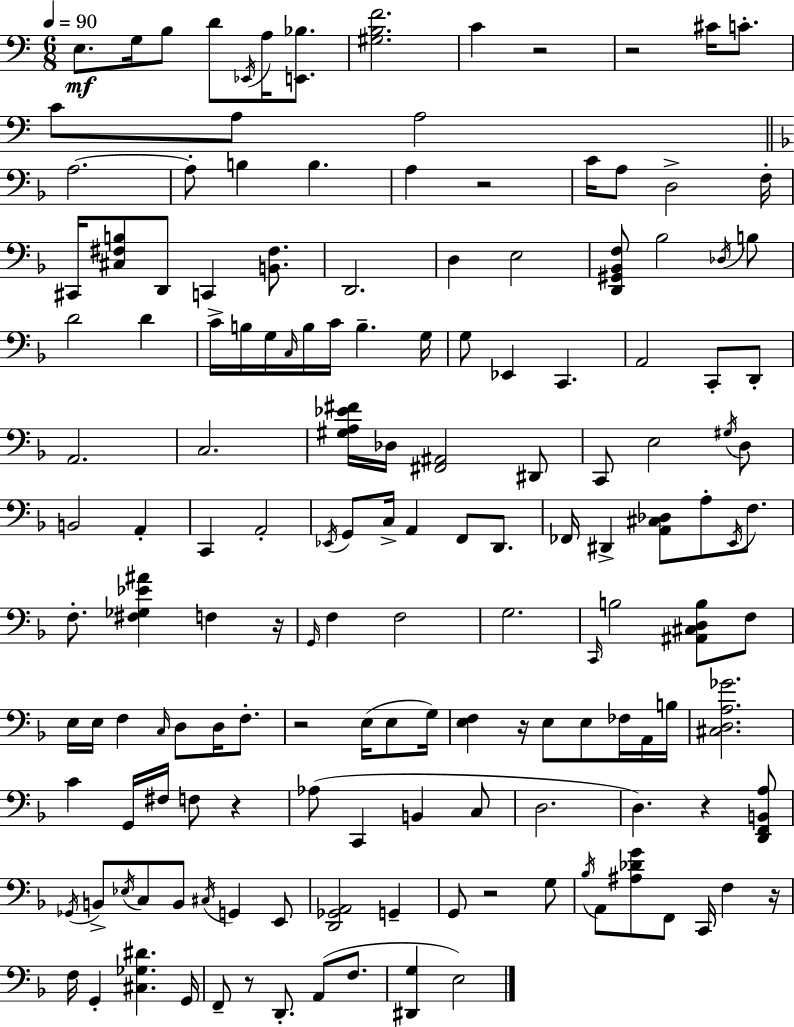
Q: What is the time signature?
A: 6/8